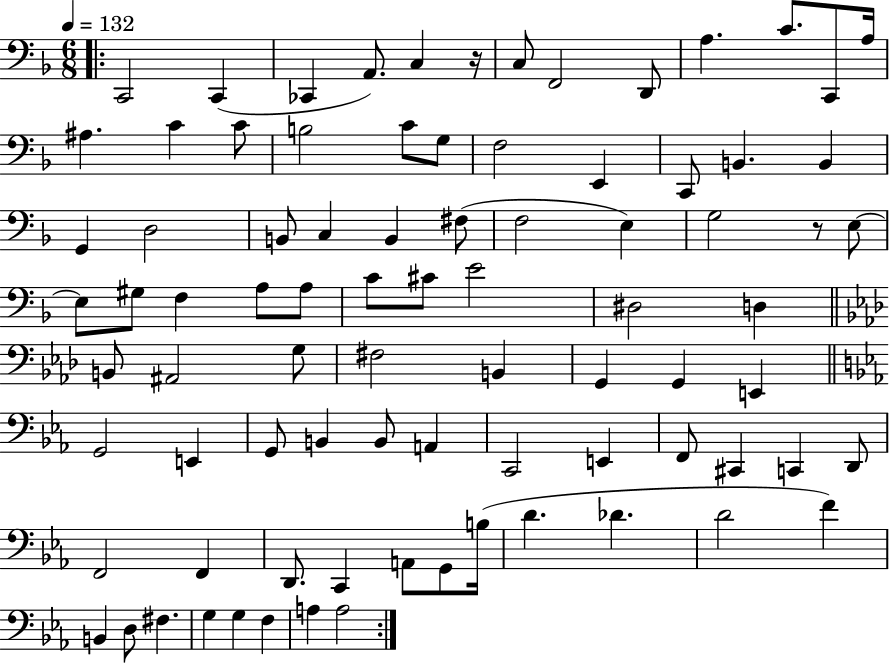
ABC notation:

X:1
T:
M:6/8
L:1/8
Q:1/4=132
K:F clef=bass
|: C,,4 (C,,2 | _C,,2 A,,3/2) =C,2 z/2 | C, F,,4 D,, | A,3 C3/2 C,, A,/2 |
^A,3 C2 C | =B,4 C G, | F,4 E,,2 | C,, =B,,3 =B,,2 |
G,,2 D,4 | =B,, C,2 =B,,2 (^F, | F,4 E,2) | G,4 z E,- |
E, ^G, F,2 A, A, | C ^C E4 | ^D,4 =D,2 ||
K:Fm clef=bass
=B,, ^A,,4 G, | ^F,4 =B,,2 | G,,2 G,,2 =E,,2 ||
K:Eb clef=bass
G,,4 =E,,2 | G,, =B,,2 =B,, =A,,2 | C,,4 =E,,2 | F,, ^C,,2 =C,,2 D,, |
F,,4 F,,2 | D,,3/2 C,,2 =A,, G,, (=B,/2 | D3 _D3 | D4 F2) |
=B,,2 D, ^F,3 | G,2 G,2 F,2 | =A,2 =A,4 :|